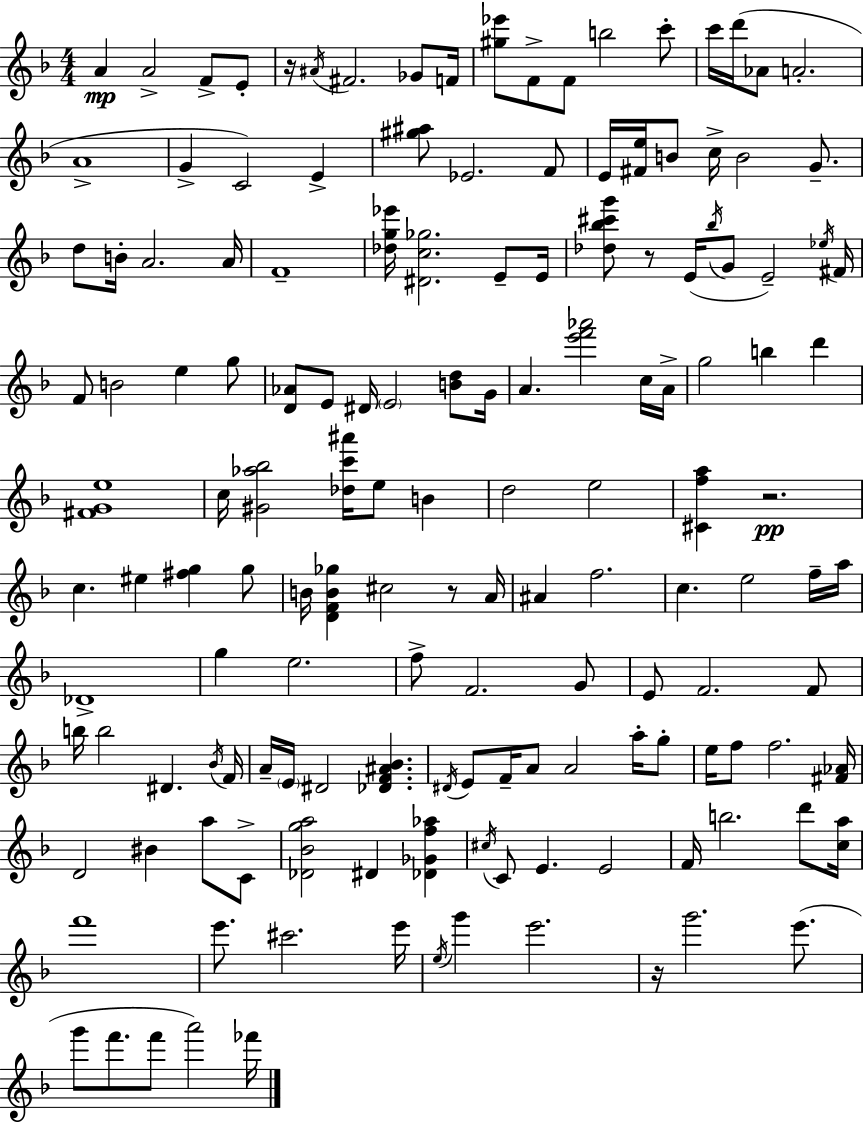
{
  \clef treble
  \numericTimeSignature
  \time 4/4
  \key f \major
  a'4\mp a'2-> f'8-> e'8-. | r16 \acciaccatura { ais'16 } fis'2. ges'8 f'16 | <gis'' ees'''>8 f'8-> f'8 b''2 c'''8-. | c'''16 d'''16( aes'8 a'2.-. | \break a'1-> | g'4-> c'2) e'4-> | <gis'' ais''>8 ees'2. f'8 | e'16 <fis' e''>16 b'8 c''16-> b'2 g'8.-- | \break d''8 b'16-. a'2. a'16 | f'1-- | <des'' g'' ees'''>16 <dis' c'' ges''>2. e'8-- e'16 | <des'' bes'' cis''' g'''>8 r8 e'16( \acciaccatura { bes''16 } g'8 e'2--) \acciaccatura { ees''16 } fis'16 | \break f'8 b'2 e''4 g''8 | <d' aes'>8 e'8 dis'16 \parenthesize e'2 <b' d''>8 g'16 | a'4. <e''' f''' aes'''>2 c''16 a'16-> | g''2 b''4 d'''4 | \break <fis' g' e''>1 | c''16 <gis' aes'' bes''>2 <des'' c''' ais'''>16 e''8 b'4 | d''2 e''2 | <cis' f'' a''>4 r2.\pp | \break c''4. eis''4 <fis'' g''>4 g''8 | b'16 <d' f' b' ges''>4 cis''2 r8 a'16 | ais'4 f''2. | c''4. e''2 f''16-- a''16 | \break des'1-> | g''4 e''2. | f''8-> f'2. g'8 | e'8 f'2. f'8 | \break b''16 b''2 dis'4. \acciaccatura { bes'16 } f'16 | a'16-- \parenthesize e'16 dis'2 <des' f' ais' bes'>4. | \acciaccatura { dis'16 } e'8 f'16-- a'8 a'2 a''16-. g''8-. | e''16 f''8 f''2. <fis' aes'>16 | \break d'2 bis'4 a''8 c'8-> | <des' bes' g'' a''>2 dis'4 <des' ges' f'' aes''>4 | \acciaccatura { cis''16 } c'8 e'4. e'2 | f'16 b''2. d'''8 <c'' a''>16 | \break f'''1 | e'''8. cis'''2. e'''16 | \acciaccatura { e''16 } g'''4 e'''2. | r16 g'''2. e'''8.( | \break g'''8 f'''8. f'''8 a'''2) fes'''16 | \bar "|."
}